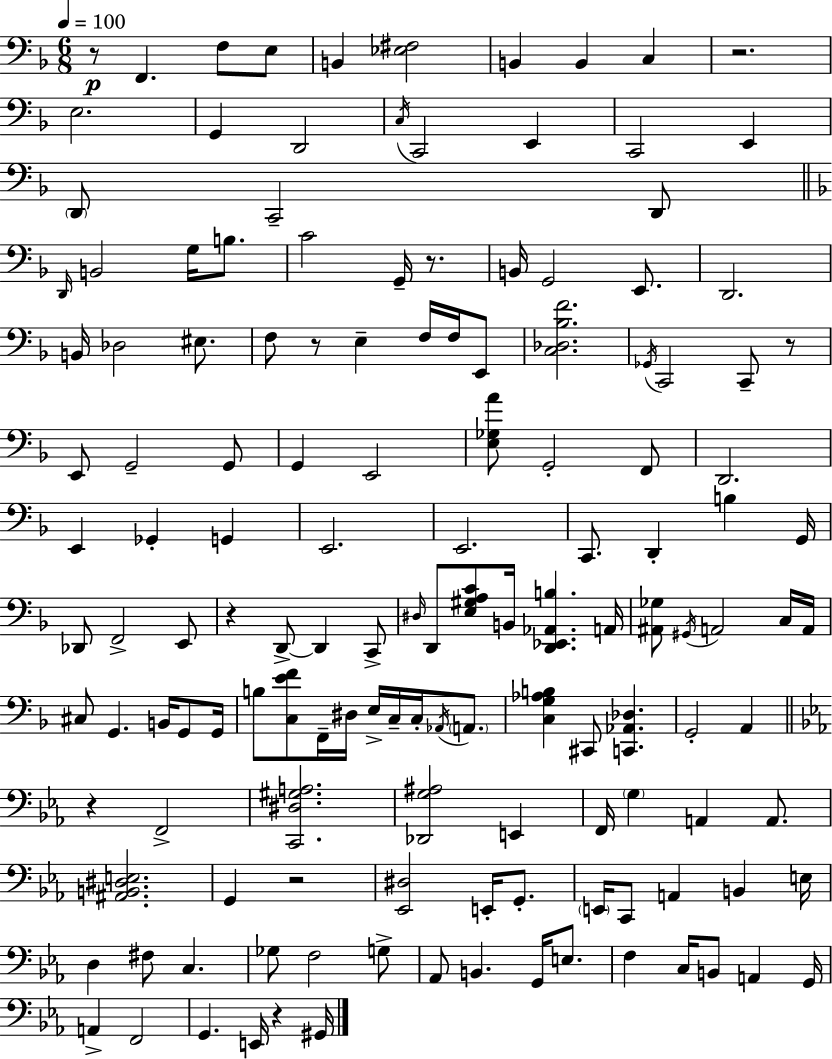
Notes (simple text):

R/e F2/q. F3/e E3/e B2/q [Eb3,F#3]/h B2/q B2/q C3/q R/h. E3/h. G2/q D2/h {C3/s} C2/h E2/q C2/h E2/q D2/e C2/h D2/e {D2/s} B2/h G3/s B3/e. C4/h G2/s R/e. B2/s G2/h E2/e. D2/h. B2/s Db3/h E#3/e. F3/e R/e E3/q F3/s F3/s E2/e [C3,Db3,Bb3,F4]/h. {Gb2/s} C2/h C2/e R/e E2/e G2/h G2/e G2/q E2/h [E3,Gb3,A4]/e G2/h F2/e D2/h. E2/q Gb2/q G2/q E2/h. E2/h. C2/e. D2/q B3/q G2/s Db2/e F2/h E2/e R/q D2/e D2/q C2/e {D#3/s} D2/e [E3,G#3,A3,C4]/e B2/s [D2,Eb2,Ab2,B3]/q. A2/s [A#2,Gb3]/e {G#2/s} A2/h C3/s A2/s C#3/e G2/q. B2/s G2/e G2/s B3/e [C3,E4,F4]/e F2/s D#3/s E3/s C3/s C3/s {Ab2/s} A2/e. [C3,G3,Ab3,B3]/q C#2/e [C2,Ab2,Db3]/q. G2/h A2/q R/q F2/h [C2,D#3,G#3,A3]/h. [Db2,G3,A#3]/h E2/q F2/s G3/q A2/q A2/e. [A#2,B2,D#3,E3]/h. G2/q R/h [Eb2,D#3]/h E2/s G2/e. E2/s C2/e A2/q B2/q E3/s D3/q F#3/e C3/q. Gb3/e F3/h G3/e Ab2/e B2/q. G2/s E3/e. F3/q C3/s B2/e A2/q G2/s A2/q F2/h G2/q. E2/s R/q G#2/s